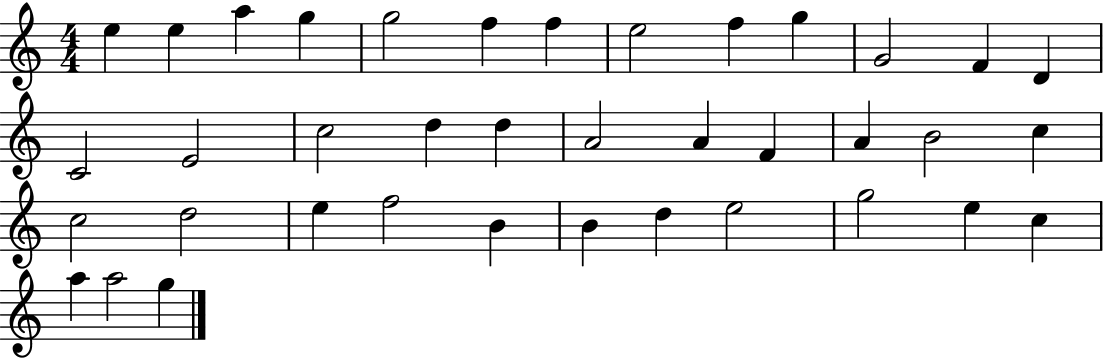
X:1
T:
M:4/4
L:1/8
K:C
e2 e2 a2 g2 | g4 f2 f2 | e4 f2 g2 | G4 F2 D2 |
C4 E4 | c4 d2 d2 | A4 A2 F2 | A2 B4 c2 |
c4 d4 | e2 f4 B2 | B2 d2 e4 | g4 e2 c2 |
a2 a4 g2 |]